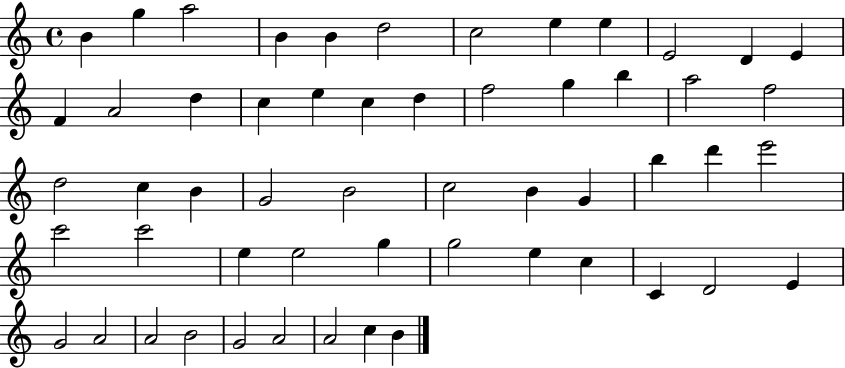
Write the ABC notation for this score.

X:1
T:
M:C
L:1/8
K:C
B2 g2 a4 | B2 B2 d4 | c4 e2 e2 | E4 D2 E2 |
F2 A4 d2 | c2 e2 c2 d2 | f4 g2 b2 | a4 f4 |
d4 c2 B2 | G4 B4 | c4 B2 G2 | b2 d'2 e'4 |
c'4 c'4 | e2 e4 g2 | g4 e2 c2 | C2 D4 E2 |
G4 A4 | A4 B4 | G4 A4 | A4 c2 B2 |]